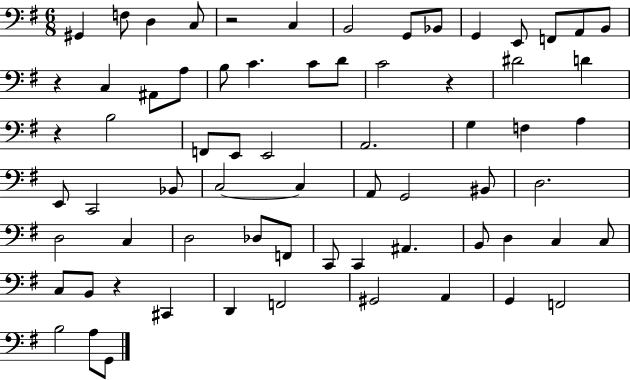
G#2/q F3/e D3/q C3/e R/h C3/q B2/h G2/e Bb2/e G2/q E2/e F2/e A2/e B2/e R/q C3/q A#2/e A3/e B3/e C4/q. C4/e D4/e C4/h R/q D#4/h D4/q R/q B3/h F2/e E2/e E2/h A2/h. G3/q F3/q A3/q E2/e C2/h Bb2/e C3/h C3/q A2/e G2/h B#2/e D3/h. D3/h C3/q D3/h Db3/e F2/e C2/e C2/q A#2/q. B2/e D3/q C3/q C3/e C3/e B2/e R/q C#2/q D2/q F2/h G#2/h A2/q G2/q F2/h B3/h A3/e G2/e